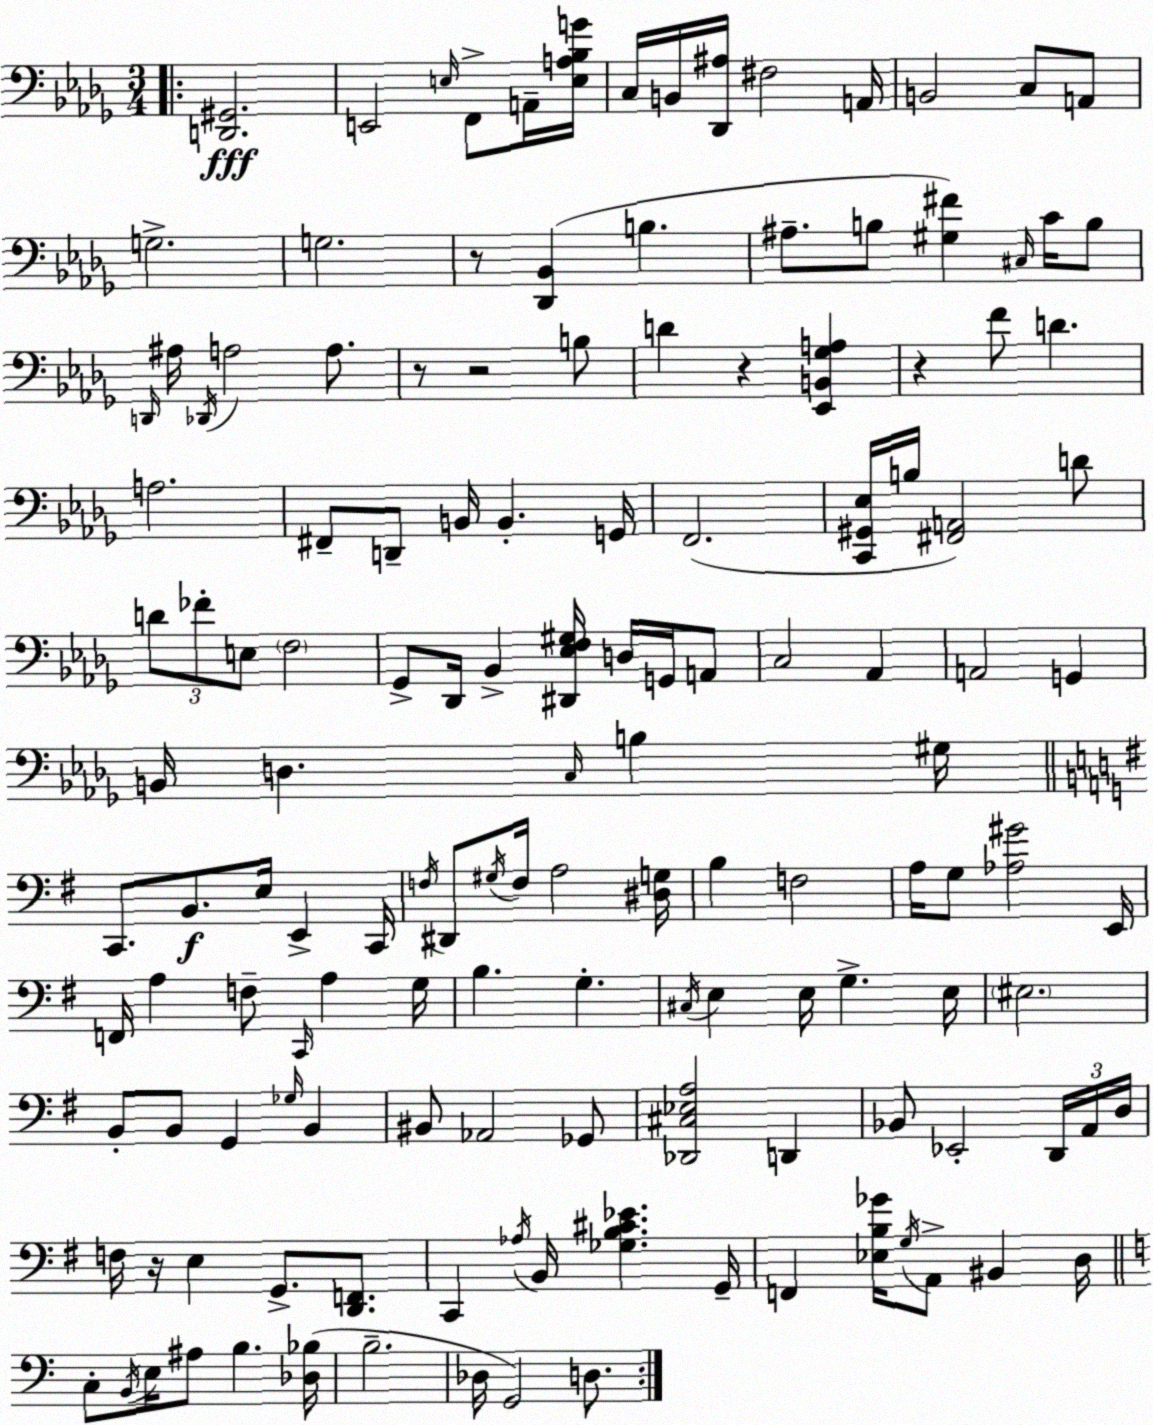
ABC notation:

X:1
T:
M:3/4
L:1/8
K:Bbm clef=bass
|: !fff![=D,,^G,,]6 | =E,,4 {=E,/2} !accent!F,, !tenuto!=A,,/2 [=E,=A,B,=G]/2 | C,/2 =B,,/2 [D,,^A,]/2 ^F,4 =A,,/2 | =B,,4 C, =A,, |
!accent!=G,6 | =G,6 | z ([D,,B,,]2 =B,3 | !tenuto!^A,3/2 =B, [^G,^F]2) {^C,/2} =C/2 =B, |
{=D,,/2} ^A,/2 {/_D,,/2} =A,4 =A,3/2 | z z4 =B, | =D2 z2 [E,,=B,,G,=A,]2 | z2 F =D3 |
=A,6 | !tenuto!^F,, !tenuto!=D,, =B,,/2 .=B,,3 =G,,/2 | (F,,6 | [C,,^G,,E,]/2 =B,/2 [^F,,=A,,]4) =D |
(3=D ._F =E, =F,4 | !accent!G,, D,,/2 !accent!B,,2 [^D,,E,F,^G,]/2 =D,/2 =G,,/2 =A,, | C,4 A,,2 | =A,,4 =G,,2 |
=B,,/2 =D,3 {C,/2} =B,2 ^G,/2 ||
K:G clef=bass
C,,3/2 !f!B,,3/2 E,/2 !accent!E,,2 C,,/2 | {/=F,/2} ^D,, {/^G,/2} =F,/2 A,4 [^D,=G,]/2 | B,2 =F,4 | A,/2 G, [_A,^G]4 E,,/2 |
=F,,/2 A,2 !tenuto!=F, {C,,/2} A,2 G,/2 | B,3 .G,3 | {/^C,/2} E,2 E,/2 !accent!G,3 E,/2 | ^E,6 |
.B,, B,, G,,2 {_G,/2} B,,2 | ^B,, _A,,4 _G,, | [_D,,^C,_E,A,]4 =D,,2 | _B,, ._E,,4 (3D,,/2 A,,/2 D,/2 |
=F,/2 z/2 E,2 !accent!G,,3/2 [D,,=F,,]3/2 | C,,2 {/_A,/2} B,,/2 [_G,B,^C_E]3 !tenuto!=G,,/2 | =F,,2 [_E,B,_G]/2 {/=G,/2} !accent!A,, ^B,,2 D,/2 ||
K:C clef=bass
.C, {/B,,/2} E,/2 ^A, B,3 ([_D,_B,]/2 | !tenuto!B,6 | _D,/2 G,,4) =D,3/2 :|